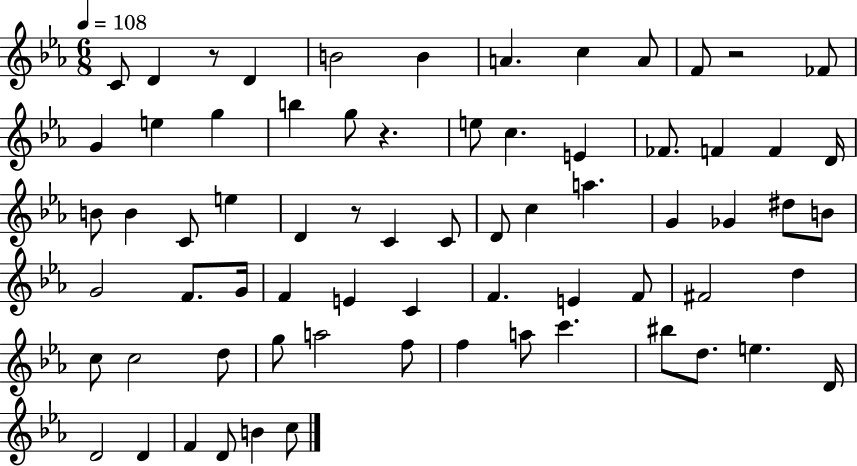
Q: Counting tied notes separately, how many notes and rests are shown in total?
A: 70